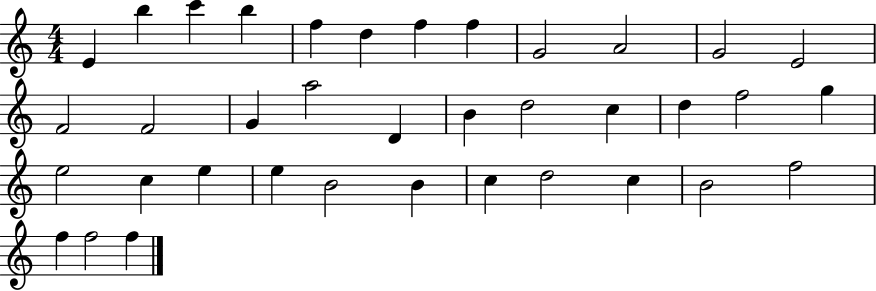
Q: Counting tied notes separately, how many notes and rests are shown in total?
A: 37